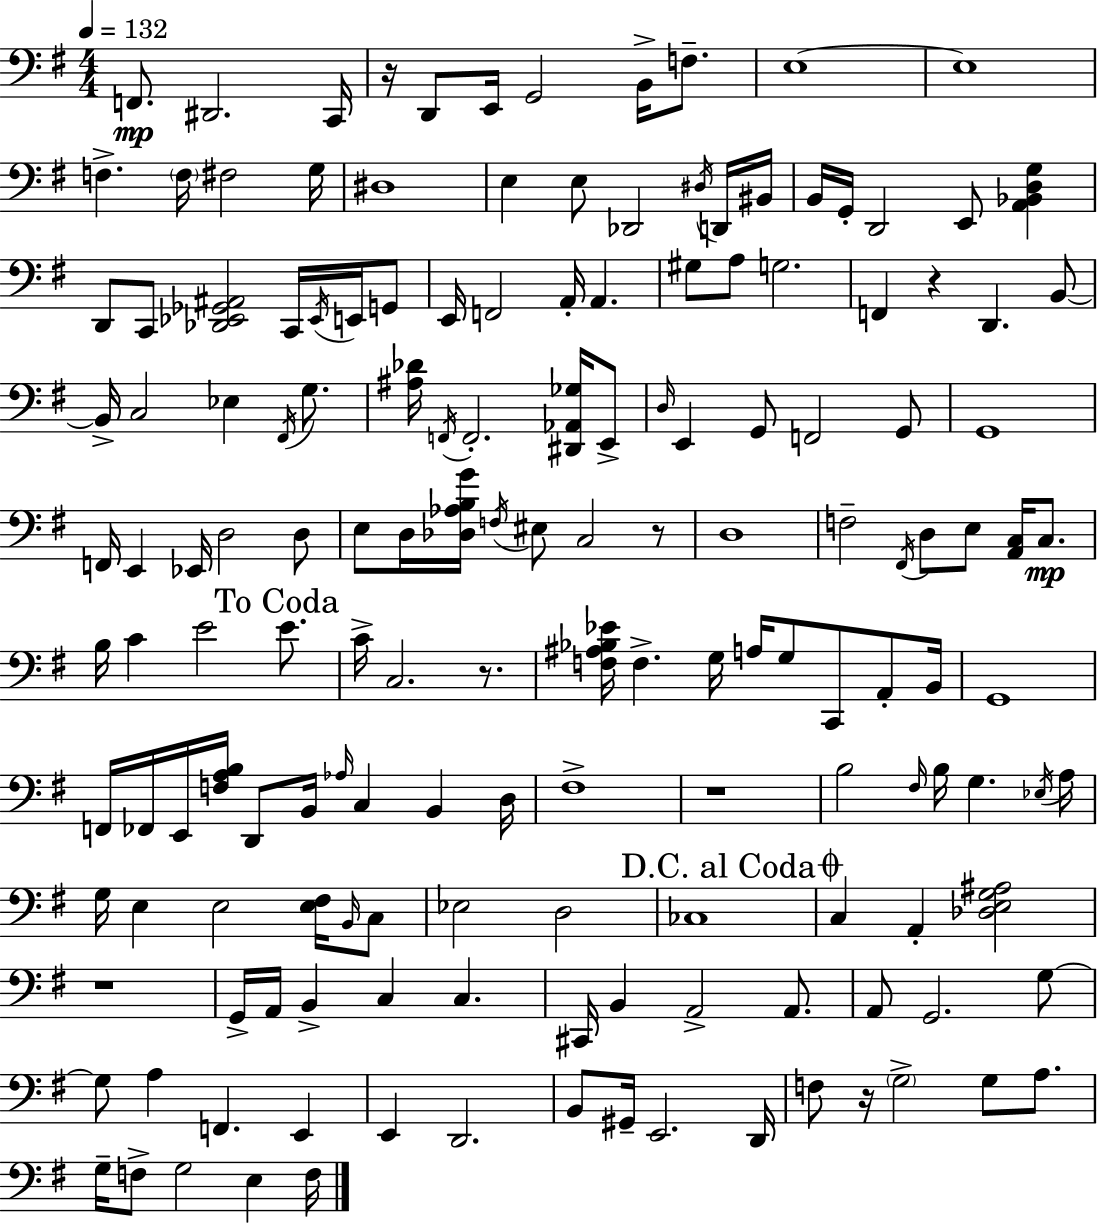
{
  \clef bass
  \numericTimeSignature
  \time 4/4
  \key g \major
  \tempo 4 = 132
  f,8.\mp dis,2. c,16 | r16 d,8 e,16 g,2 b,16-> f8.-- | e1~ | e1 | \break f4.-> \parenthesize f16 fis2 g16 | dis1 | e4 e8 des,2 \acciaccatura { dis16 } d,16 bis,16 | b,16 g,16-. d,2 e,8 <a, bes, d g>4 | \break d,8 c,8 <des, ees, ges, ais,>2 c,16 \acciaccatura { ees,16 } e,16 g,8 | e,16 f,2 a,16-. a,4. | gis8 a8 g2. | f,4 r4 d,4. b,8~ | \break b,16-> c2 ees4 \acciaccatura { fis,16 } g8. | <ais des'>16 \acciaccatura { f,16 } f,2.-. <dis, aes, ges>16 e,8-> | \grace { d16 } e,4 g,8 f,2 g,8 | g,1 | \break f,16 e,4 ees,16 d2 d8 | e8 d16 <des aes b g'>16 \acciaccatura { f16 } eis8 c2 r8 | d1 | f2-- \acciaccatura { fis,16 } d8 e8 <a, c>16 c8.\mp | \break b16 c'4 e'2 e'8. | \once \override Score.RehearsalMark.break-visibility = #begin-of-line-invisible \once \override Score.RehearsalMark.self-alignment-X = #RIGHT \mark "To Coda" c'16-> c2. r8. | <f ais bes ees'>16 f4.-> g16 a16 g8 c,8 a,8-. b,16 | g,1 | \break f,16 fes,16 e,16 <f a b>16 d,8 b,16 \grace { aes16 } c4 b,4 d16 | fis1-> | r1 | b2 \grace { fis16 } b16 g4. \acciaccatura { ees16 } a16 | \break g16 e4 e2 <e fis>16 \grace { b,16 } c8 | ees2 d2 | ces1 | \once \override Score.RehearsalMark.break-visibility = #begin-of-line-invisible \once \override Score.RehearsalMark.self-alignment-X = #RIGHT \mark "D.C. al Coda" <>^\markup { \musicglyph "scripts.coda" } c4 a,4-. <des e g ais>2 | \break r1 | g,16-> a,16 b,4-> c4 c4. | cis,16 b,4 a,2-> a,8. | a,8 g,2. g8~ | \break g8 a4 f,4. e,4 | e,4 d,2. | b,8 gis,16-- e,2. d,16 | f8 r16 \parenthesize g2-> g8 a8. | \break g16-- f8-> g2 e4 f16 | \bar "|."
}